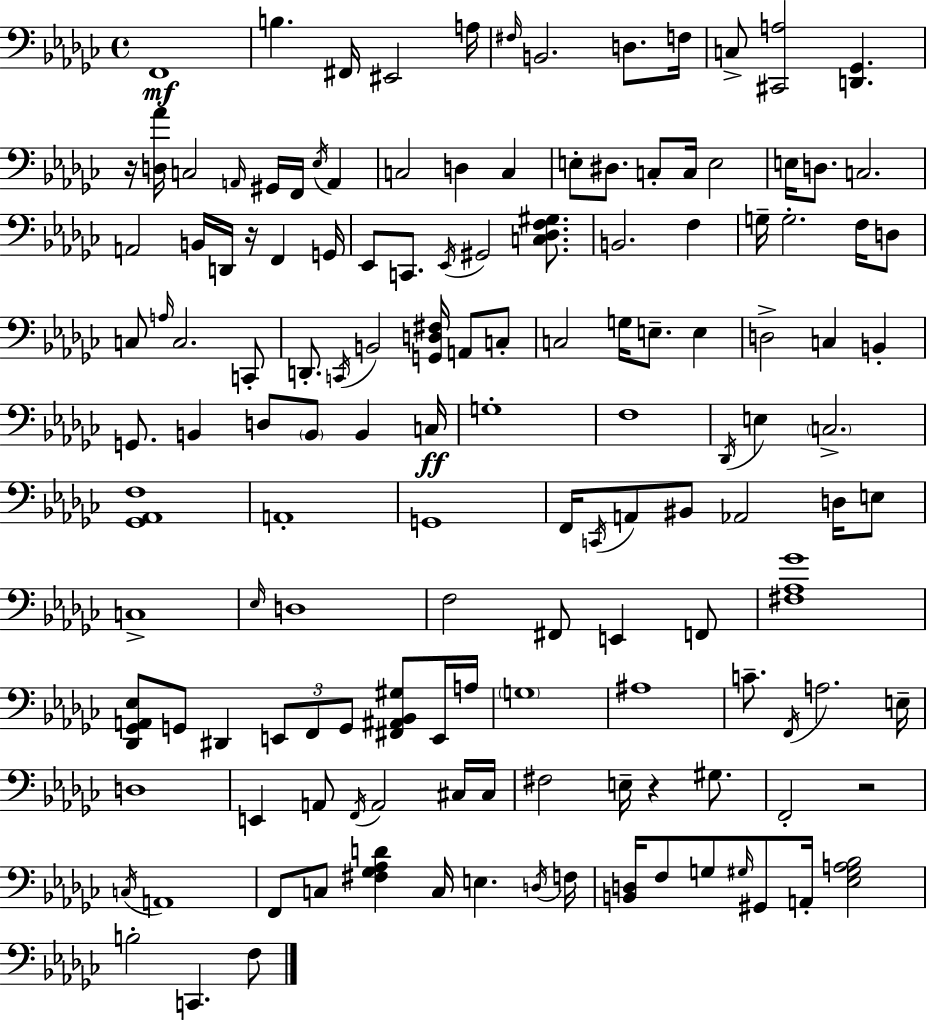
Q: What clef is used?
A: bass